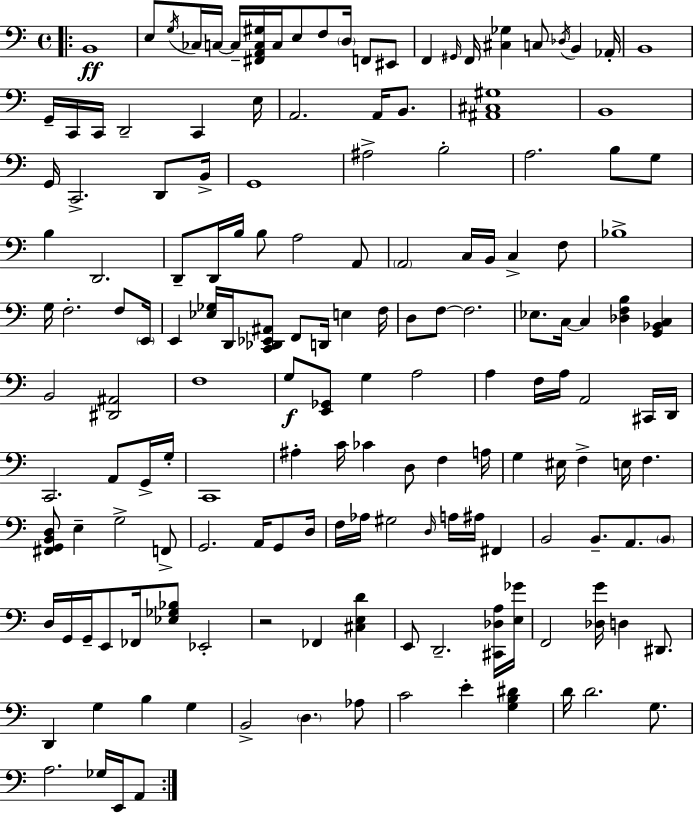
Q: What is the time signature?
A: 4/4